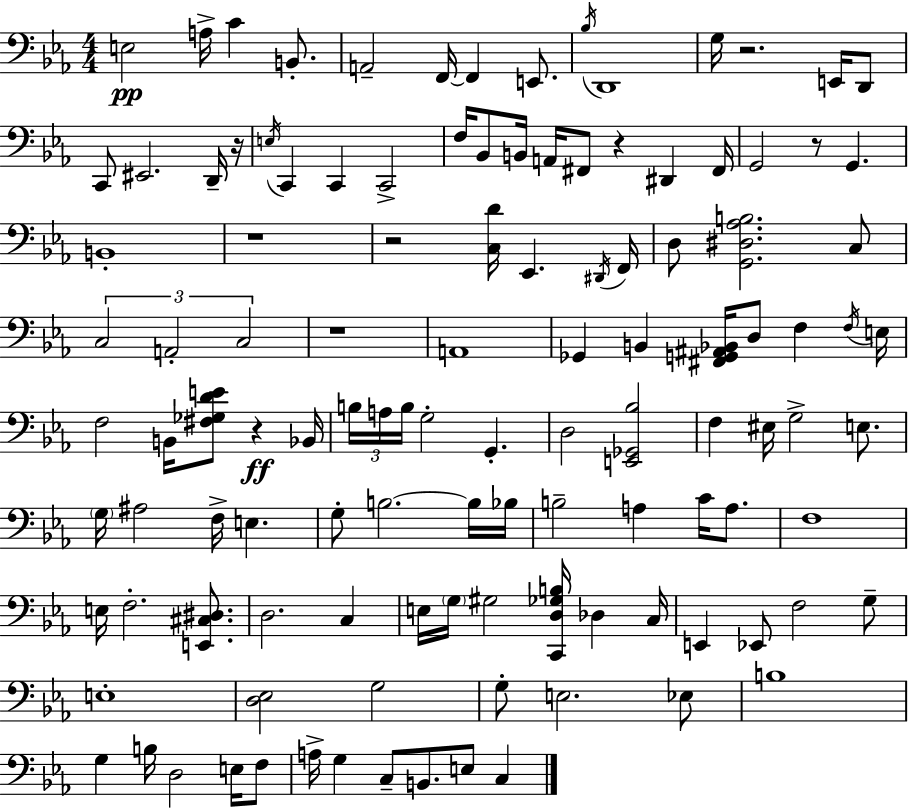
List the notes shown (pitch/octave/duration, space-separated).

E3/h A3/s C4/q B2/e. A2/h F2/s F2/q E2/e. {Bb3/s} D2/w G3/s R/h. E2/s D2/e C2/e E#2/h. D2/s R/s {E3/s} C2/q C2/q C2/h F3/s Bb2/e B2/s A2/s F#2/e R/q D#2/q F#2/s G2/h R/e G2/q. B2/w R/w R/h [C3,D4]/s Eb2/q. {D#2/s} F2/s D3/e [G2,D#3,Ab3,B3]/h. C3/e 3(C3/h A2/h C3/h) R/w A2/w Gb2/q B2/q [F#2,G2,A#2,Bb2]/s D3/e F3/q {F3/s} E3/s F3/h B2/s [F#3,Gb3,D4,E4]/e R/q Bb2/s 3(B3/s A3/s B3/s) G3/h G2/q. D3/h [E2,Gb2,Bb3]/h F3/q E#3/s G3/h E3/e. G3/s A#3/h F3/s E3/q. G3/e B3/h. B3/s Bb3/s B3/h A3/q C4/s A3/e. F3/w E3/s F3/h. [E2,C#3,D#3]/e. D3/h. C3/q E3/s G3/s G#3/h [C2,D3,Gb3,B3]/s Db3/q C3/s E2/q Eb2/e F3/h G3/e E3/w [D3,Eb3]/h G3/h G3/e E3/h. Eb3/e B3/w G3/q B3/s D3/h E3/s F3/e A3/s G3/q C3/e B2/e. E3/e C3/q